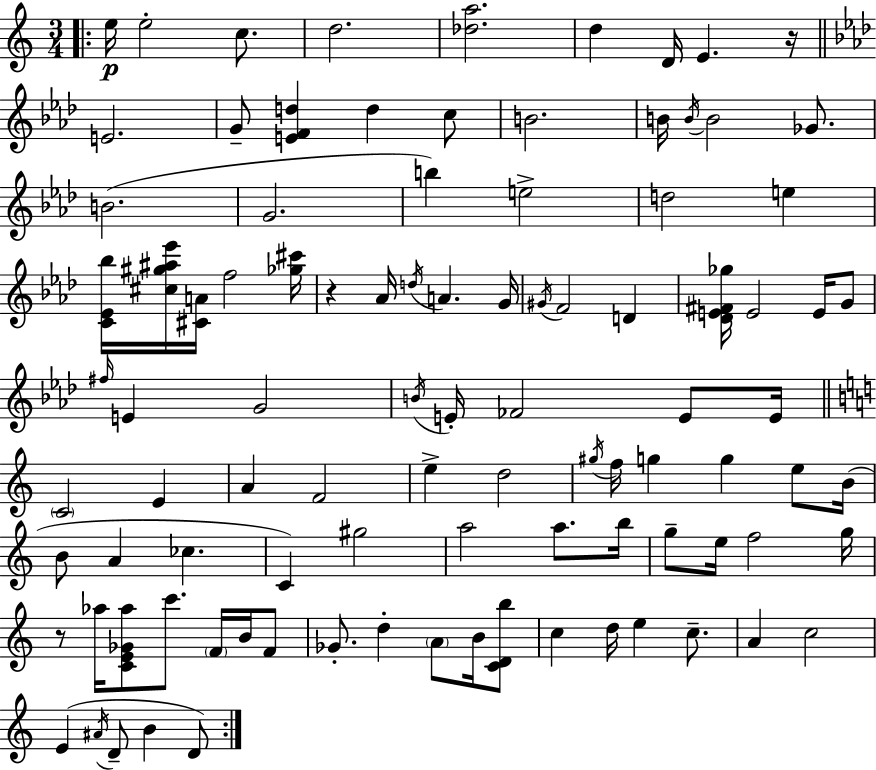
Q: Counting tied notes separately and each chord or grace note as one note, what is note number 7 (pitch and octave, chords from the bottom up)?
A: D4